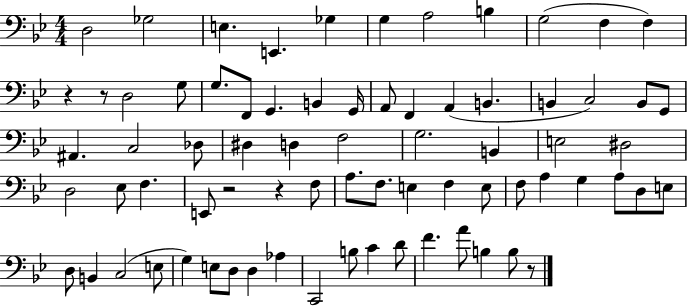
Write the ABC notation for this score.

X:1
T:
M:4/4
L:1/8
K:Bb clef=bass
D,4 _G,4 | =E,3 =E,,3 _G,2 | G,2 A,4 =B,2 | (G,4 F,2 F,2) |
z2 z D,4 G, | G,3/2 F,, G,,3 =B,,2 G,,/2 | A,, F,,2 (A,,2 =B,,3 | =B,,2 C,4) =B,, G,, |
^A,,3 C,4 _D, | ^D,2 =D,2 F,4 | G,6 =B,,2 | =E,4 ^D,4 |
D,4 E, F,3 | =E,, z4 z2 F, | A,3/2 F,3/2 =E,2 F,2 =E, | F, A,2 G,2 A, D, =E, |
D, =B,,2 (C,4 =E, | G,2) =E, D, D,2 _A,2 | C,,4 =B, C2 D | F3 A =B,2 =B, z |]